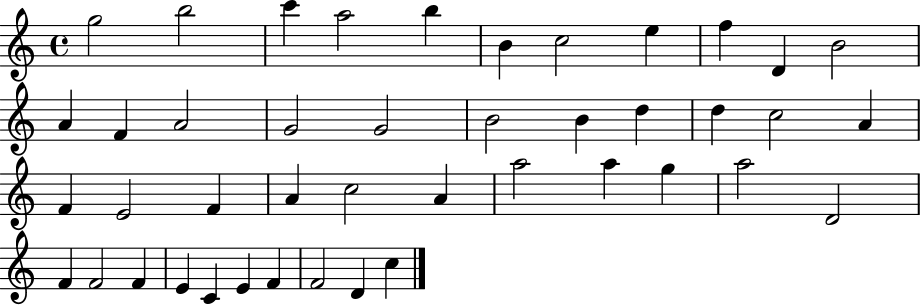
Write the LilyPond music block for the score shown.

{
  \clef treble
  \time 4/4
  \defaultTimeSignature
  \key c \major
  g''2 b''2 | c'''4 a''2 b''4 | b'4 c''2 e''4 | f''4 d'4 b'2 | \break a'4 f'4 a'2 | g'2 g'2 | b'2 b'4 d''4 | d''4 c''2 a'4 | \break f'4 e'2 f'4 | a'4 c''2 a'4 | a''2 a''4 g''4 | a''2 d'2 | \break f'4 f'2 f'4 | e'4 c'4 e'4 f'4 | f'2 d'4 c''4 | \bar "|."
}